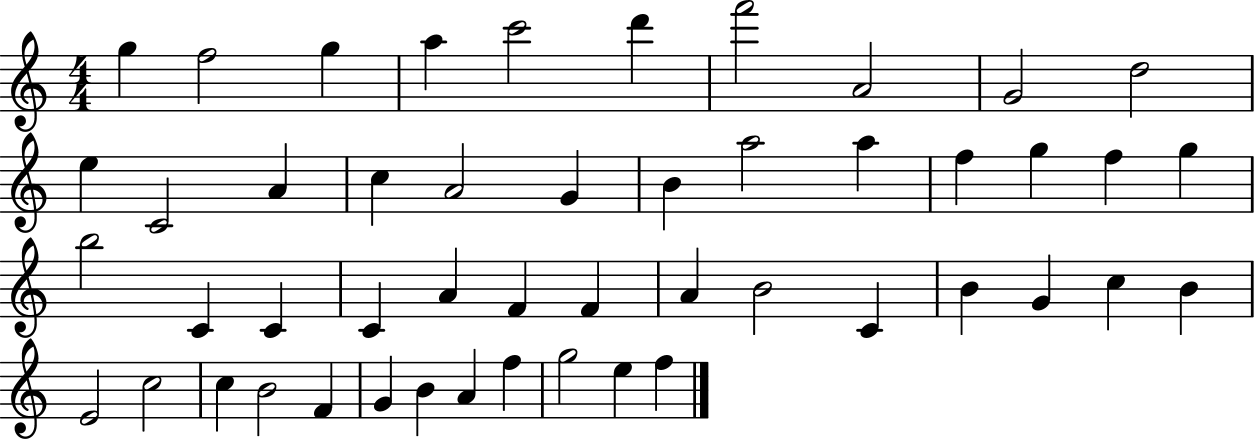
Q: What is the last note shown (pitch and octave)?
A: F5